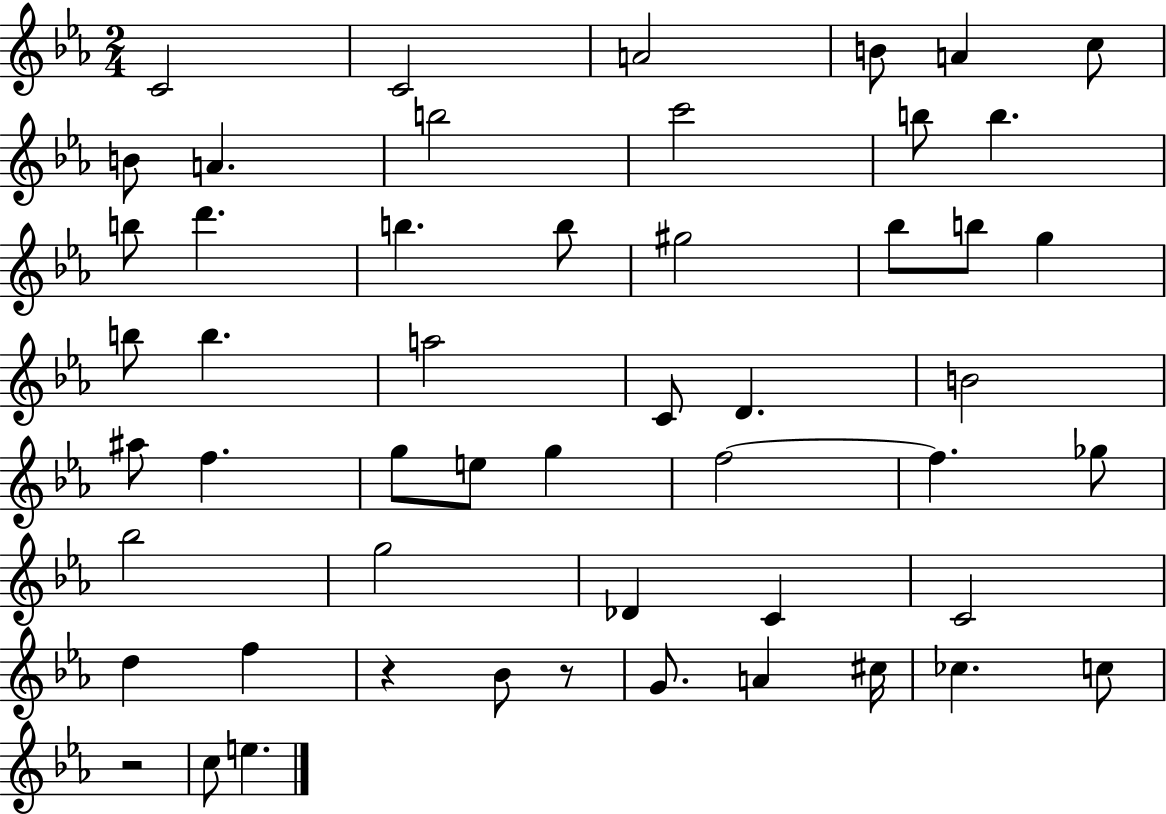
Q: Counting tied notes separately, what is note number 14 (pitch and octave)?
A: D6